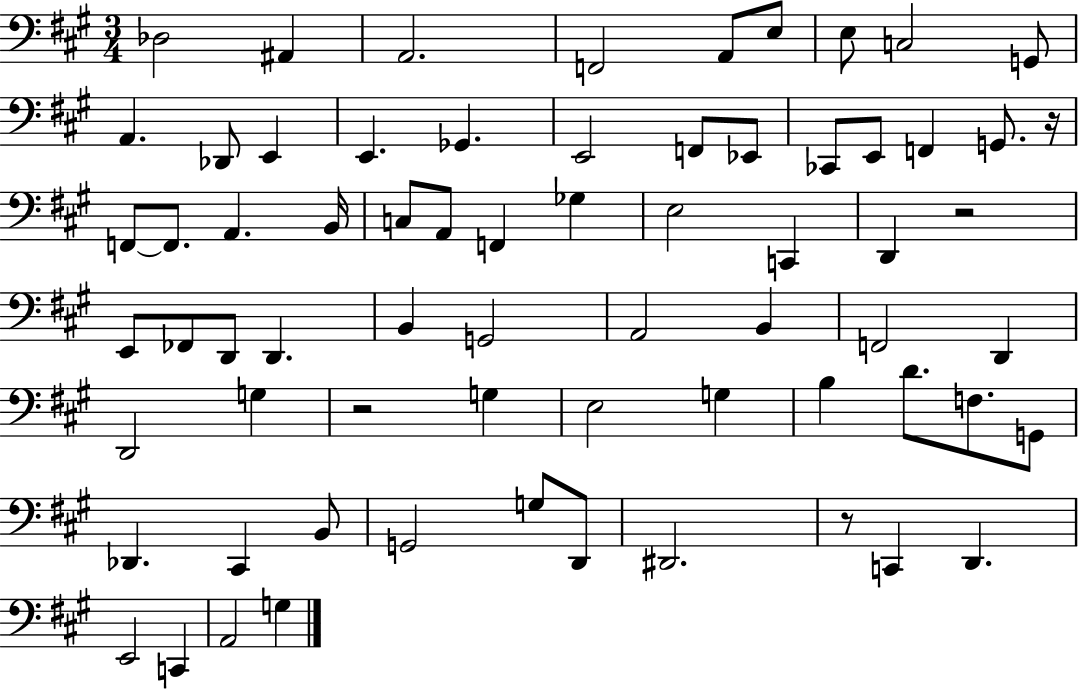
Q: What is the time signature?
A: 3/4